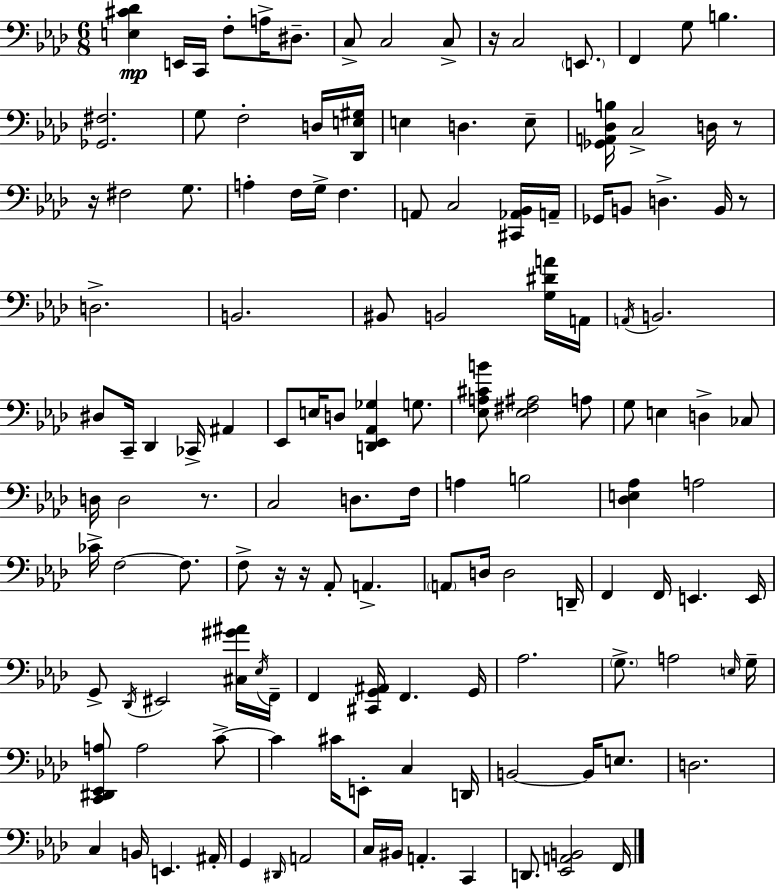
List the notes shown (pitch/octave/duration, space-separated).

[E3,C#4,Db4]/q E2/s C2/s F3/e A3/s D#3/e. C3/e C3/h C3/e R/s C3/h E2/e. F2/q G3/e B3/q. [Gb2,F#3]/h. G3/e F3/h D3/s [Db2,E3,G#3]/s E3/q D3/q. E3/e [Gb2,A2,Db3,B3]/s C3/h D3/s R/e R/s F#3/h G3/e. A3/q F3/s G3/s F3/q. A2/e C3/h [C#2,Ab2,Bb2]/s A2/s Gb2/s B2/e D3/q. B2/s R/e D3/h. B2/h. B#2/e B2/h [G3,D#4,A4]/s A2/s {A2/s} B2/h. D#3/e C2/s Db2/q Cb2/s A#2/q Eb2/e E3/s D3/e [D2,Eb2,Ab2,Gb3]/q G3/e. [Eb3,A3,C#4,B4]/e [Eb3,F#3,A#3]/h A3/e G3/e E3/q D3/q Cb3/e D3/s D3/h R/e. C3/h D3/e. F3/s A3/q B3/h [Db3,E3,Ab3]/q A3/h Cb4/s F3/h F3/e. F3/e R/s R/s Ab2/e A2/q. A2/e D3/s D3/h D2/s F2/q F2/s E2/q. E2/s G2/e {Db2/s} E#2/h [C#3,G#4,A#4]/s {Eb3/s} F2/s F2/q [C#2,G2,A#2]/s F2/q. G2/s Ab3/h. G3/e. A3/h {E3/s} G3/s [C2,D#2,Eb2,A3]/e A3/h C4/e C4/q C#4/s E2/e C3/q D2/s B2/h B2/s E3/e. D3/h. C3/q B2/s E2/q. A#2/s G2/q {D#2/s} A2/h C3/s B#2/s A2/q. C2/q D2/e. [Eb2,A2,B2]/h F2/s